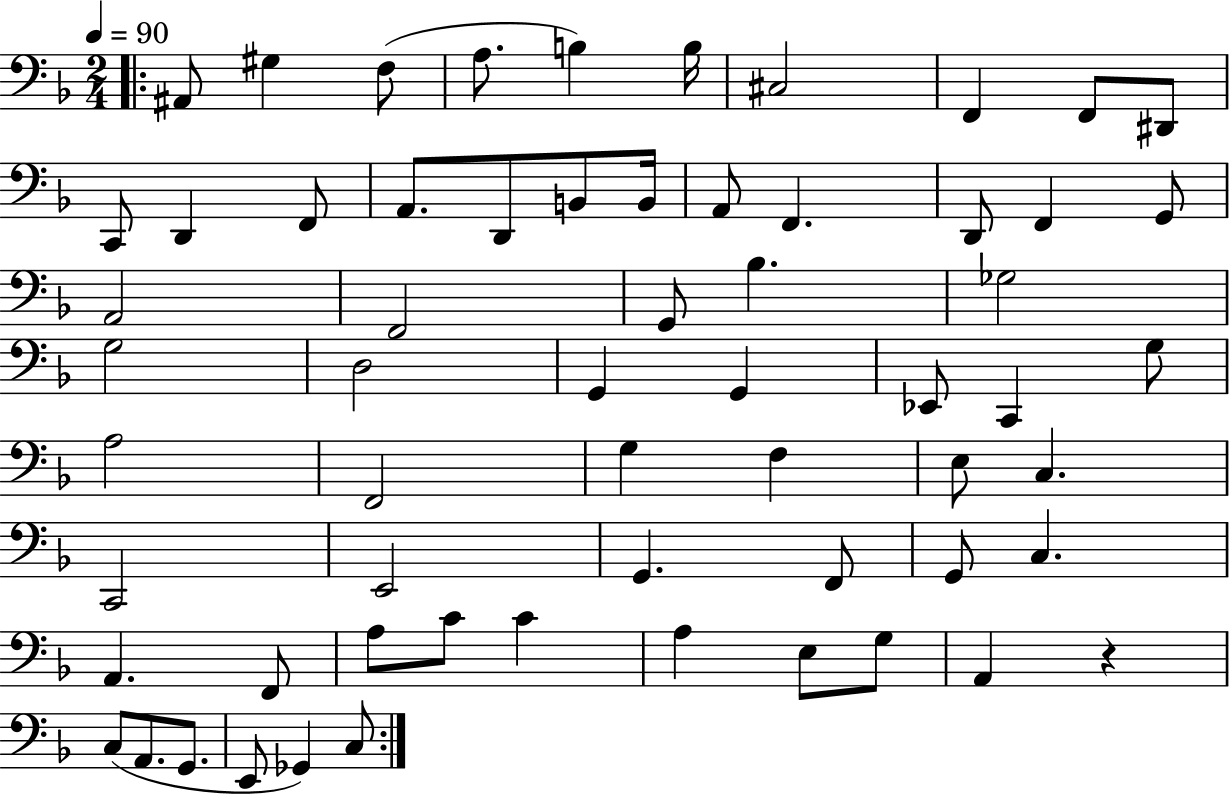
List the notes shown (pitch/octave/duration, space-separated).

A#2/e G#3/q F3/e A3/e. B3/q B3/s C#3/h F2/q F2/e D#2/e C2/e D2/q F2/e A2/e. D2/e B2/e B2/s A2/e F2/q. D2/e F2/q G2/e A2/h F2/h G2/e Bb3/q. Gb3/h G3/h D3/h G2/q G2/q Eb2/e C2/q G3/e A3/h F2/h G3/q F3/q E3/e C3/q. C2/h E2/h G2/q. F2/e G2/e C3/q. A2/q. F2/e A3/e C4/e C4/q A3/q E3/e G3/e A2/q R/q C3/e A2/e. G2/e. E2/e Gb2/q C3/e